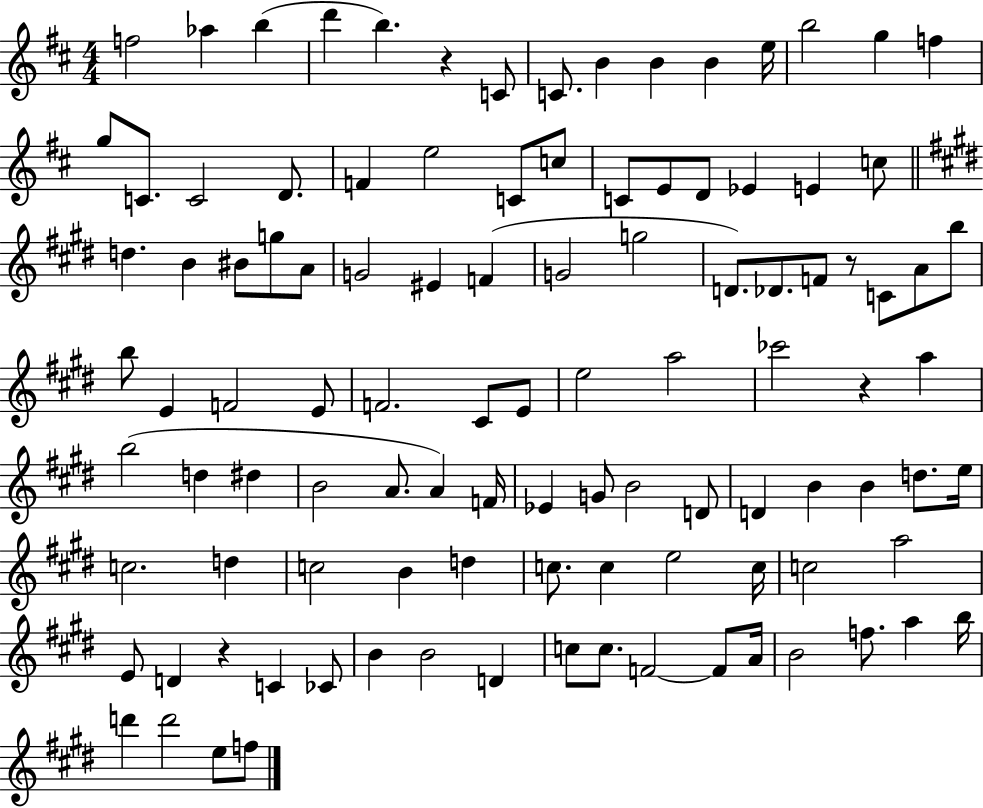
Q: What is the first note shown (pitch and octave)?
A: F5